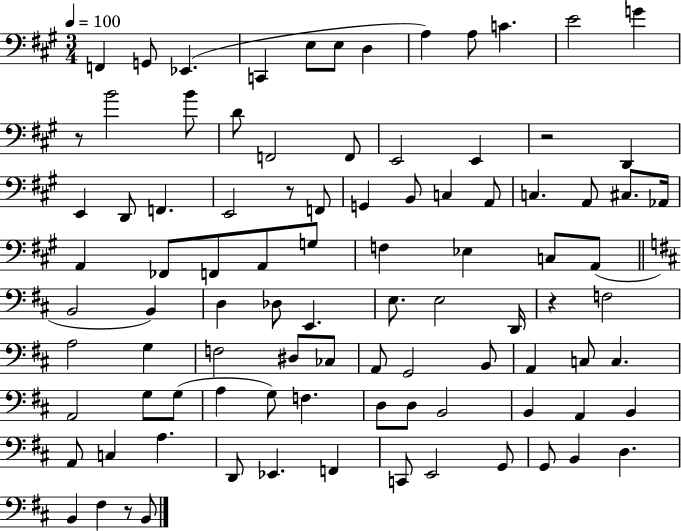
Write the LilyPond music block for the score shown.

{
  \clef bass
  \numericTimeSignature
  \time 3/4
  \key a \major
  \tempo 4 = 100
  f,4 g,8 ees,4.( | c,4 e8 e8 d4 | a4) a8 c'4. | e'2 g'4 | \break r8 b'2 b'8 | d'8 f,2 f,8 | e,2 e,4 | r2 d,4 | \break e,4 d,8 f,4. | e,2 r8 f,8 | g,4 b,8 c4 a,8 | c4. a,8 cis8. aes,16 | \break a,4 fes,8 f,8 a,8 g8 | f4 ees4 c8 a,8( | \bar "||" \break \key b \minor b,2 b,4) | d4 des8 e,4. | e8. e2 d,16 | r4 f2 | \break a2 g4 | f2 dis8 ces8 | a,8 g,2 b,8 | a,4 c8 c4. | \break a,2 g8 g8( | a4 g8) f4. | d8 d8 b,2 | b,4 a,4 b,4 | \break a,8 c4 a4. | d,8 ees,4. f,4 | c,8 e,2 g,8 | g,8 b,4 d4. | \break b,4 fis4 r8 b,8 | \bar "|."
}